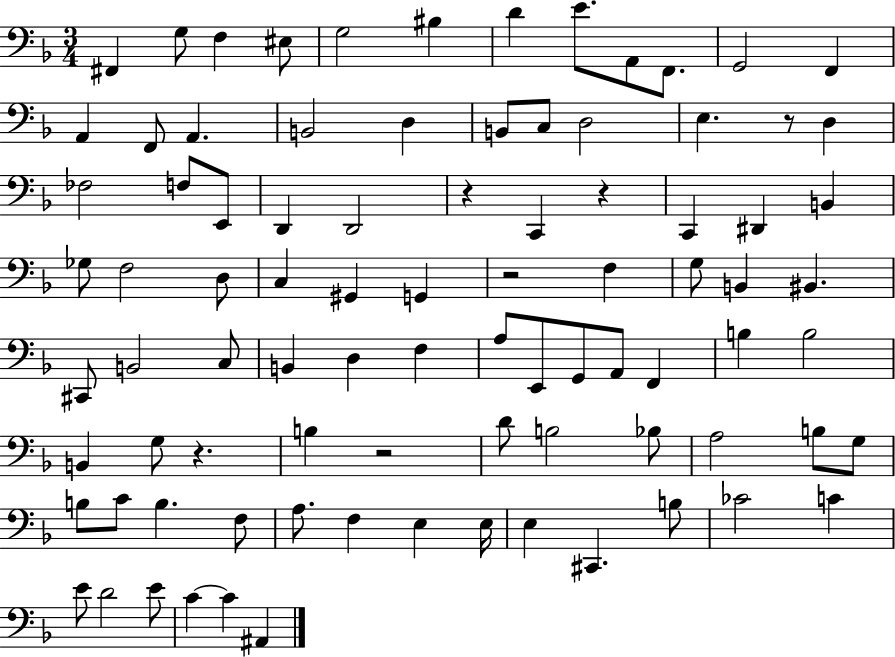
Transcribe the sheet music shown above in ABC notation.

X:1
T:
M:3/4
L:1/8
K:F clef=bass
^F,,2 G, =F,2 ^E, | G,4 ^B,2 | D2 E3/2 A,, F,,3/2 | G,,4 F,,2 |
A,,2 F,, A,,3 | =B,,4 D,2 | =B,, C, D,4 | E,3 z D,2 |
_F,4 =F, E,, | D,,2 D,,4 | z2 C,,2 z2 | C,,2 ^D,,2 =B,,2 |
_G, F,4 D, | C,2 ^G,,2 =G,,2 | z4 F,2 | G, =B,,2 ^B,,3 |
^C,, =B,,4 =C, | =B,,2 D,2 F,2 | A, E,, G,, A,, F,,2 | =B,2 =B,4 |
=B,,2 G, z3 | =B,2 z4 | D =B,4 _B, | A,4 =B, G, |
=B, C =B,3 F, | A,3/2 F,2 E,2 E,/2 | E,2 ^C,,3 =B, | _C4 =C2 |
E D4 E | C2- C2 ^A,,2 |]